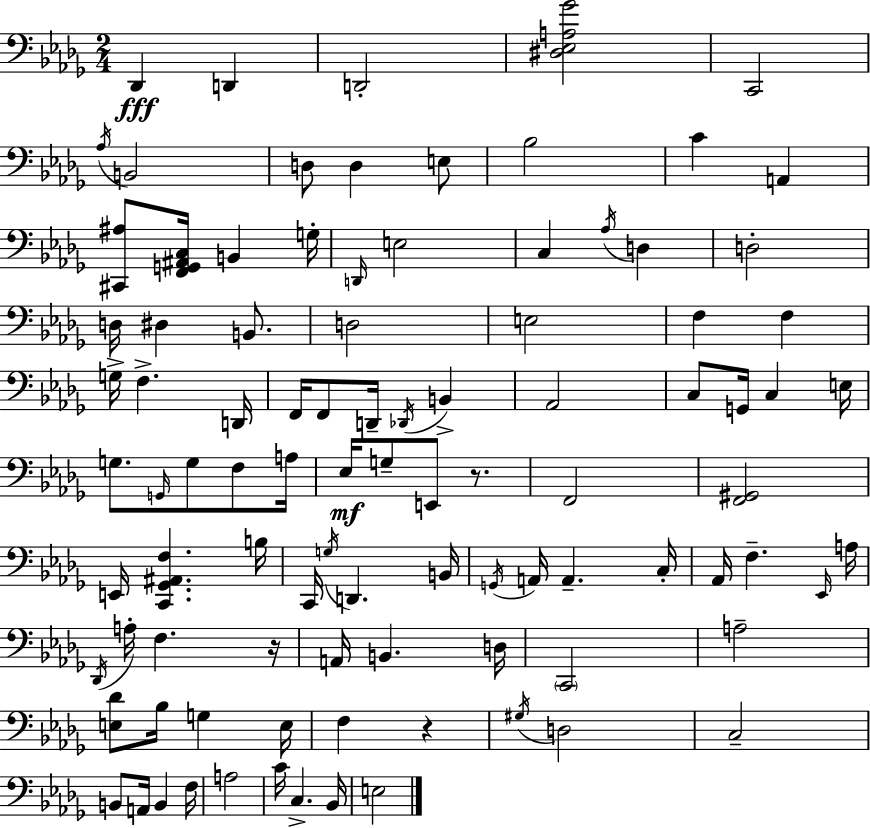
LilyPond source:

{
  \clef bass
  \numericTimeSignature
  \time 2/4
  \key bes \minor
  des,4\fff d,4 | d,2-. | <dis ees a ges'>2 | c,2 | \break \acciaccatura { aes16 } b,2 | d8 d4 e8 | bes2 | c'4 a,4 | \break <cis, ais>8 <f, g, ais, c>16 b,4 g16-. | \grace { d,16 } e2 | c4 \acciaccatura { aes16 } d4 | d2-. | \break d16 dis4 b,8. | d2 | e2 | f4 f4 | \break g16-> f4.-> d,16 | f,16 f,8 d,16-- \acciaccatura { des,16 } b,4-> | aes,2 | c8 g,16 c4 e16 | \break g8. \grace { g,16 } g8 f8 a16 | ees16\mf g8-- e,8 r8. | f,2 | <f, gis,>2 | \break e,16 <c, ges, ais, f>4. b16 | c,16 \acciaccatura { g16 } d,4. b,16 | \acciaccatura { g,16 } a,16 a,4.-- c16-. | aes,16 f4.-- \grace { ees,16 } a16 | \break \acciaccatura { des,16 } a16-. f4. r16 | a,16 b,4. d16 | \parenthesize c,2 | a2-- | \break <e des'>8 bes16 g4 e16 | f4 r4 | \acciaccatura { gis16 } d2 | c2-- | \break b,8 a,16 b,4 f16 | a2 | c'16 c4.-> bes,16 | e2 | \break \bar "|."
}